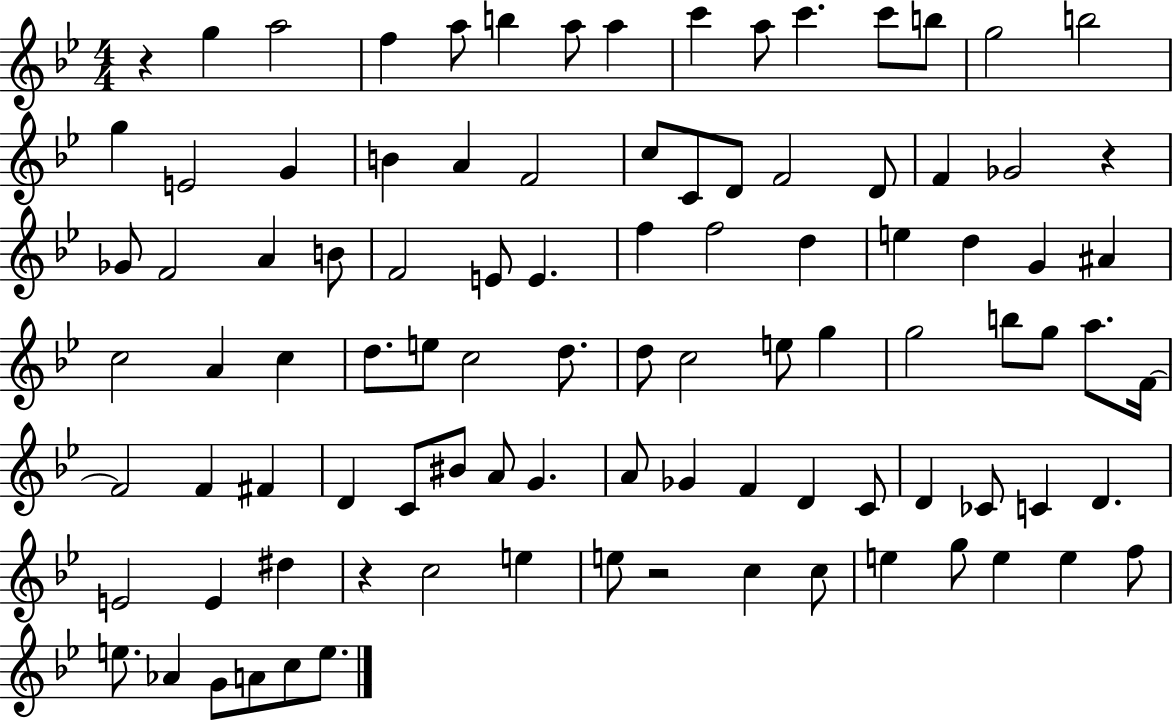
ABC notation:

X:1
T:
M:4/4
L:1/8
K:Bb
z2 g2 a4 | f2 a =b2 a a2 | c'2 a c'3 c' =b | g4 =b4 |
g2 =E4 G2 | =B2 A2 F4 | c C D F4 D | F2 _G4 z2 |
_G F4 A2 =B | F4 =E =E3 | f2 f4 d2 | =e2 d2 G2 ^A2 |
c4 A2 c2 | d3/2 =e c4 d3/2 | d c4 =e g2 | g4 =b g a3/2 F/2- |
F4 F2 ^F2 | D2 C ^B A G3 | A _G2 F2 D2 C | D2 _C =C2 D3 |
=E4 =E2 ^d2 | z2 c4 =e2 | =e z4 c2 c | =e2 g =e2 =e2 f |
=e3/2 _A2 G =A c =e3/2 |]